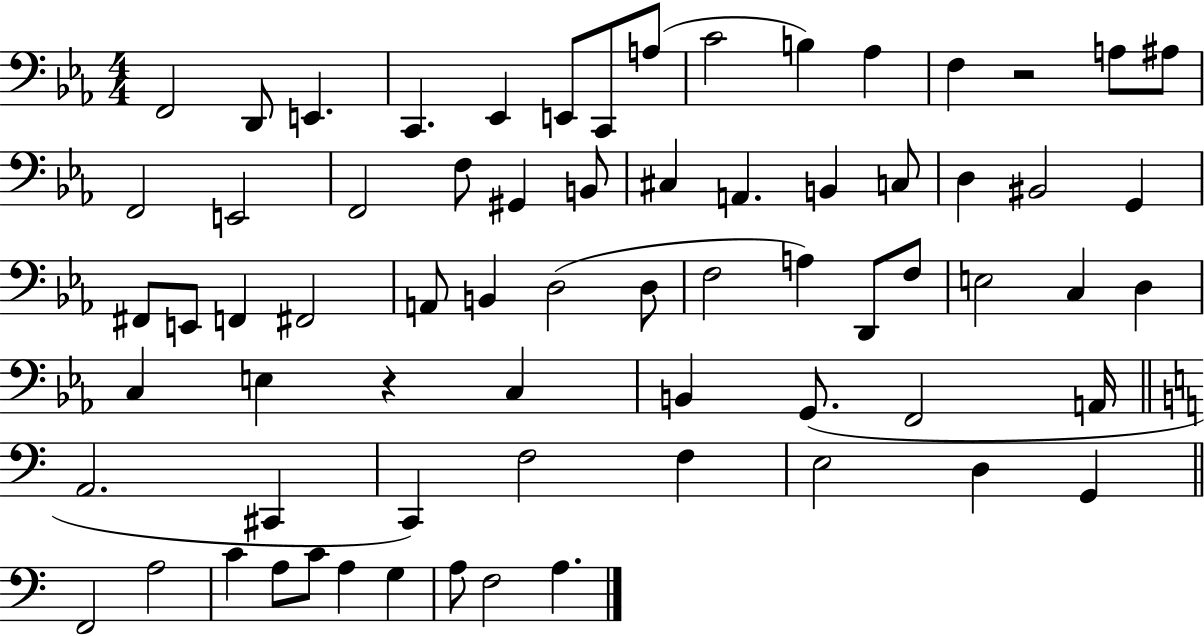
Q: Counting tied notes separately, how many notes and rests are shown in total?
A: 69